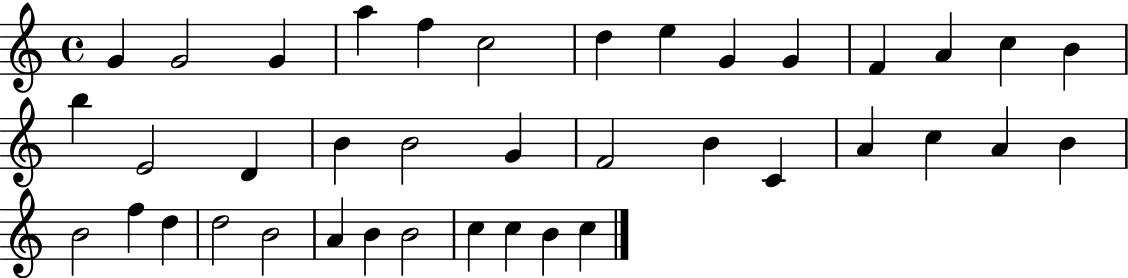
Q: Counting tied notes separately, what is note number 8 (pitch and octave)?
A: E5